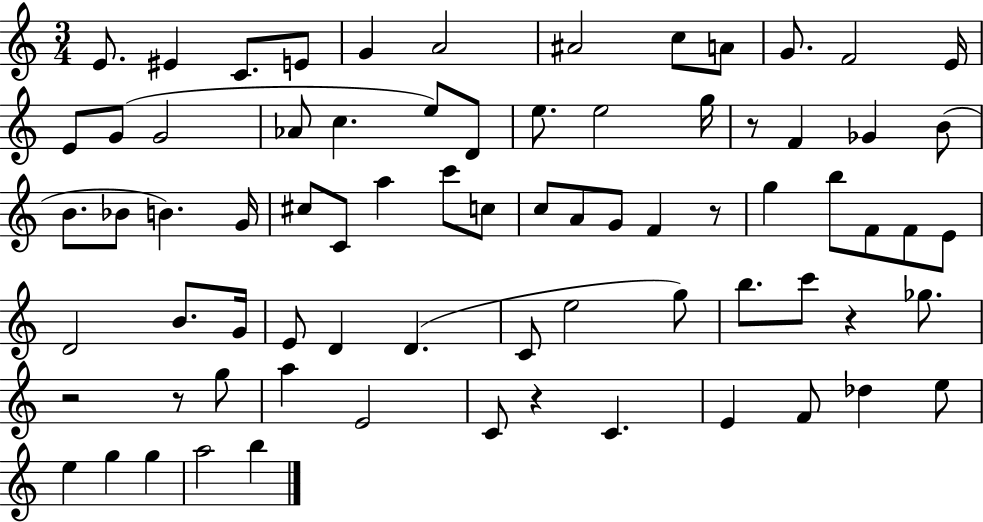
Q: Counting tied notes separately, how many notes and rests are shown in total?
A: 75